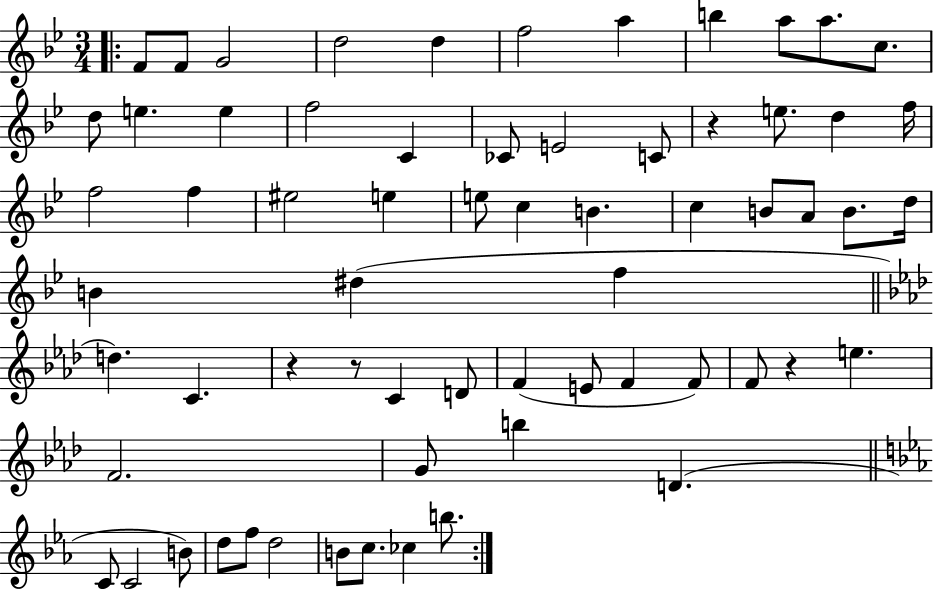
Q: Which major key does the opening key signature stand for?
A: Bb major